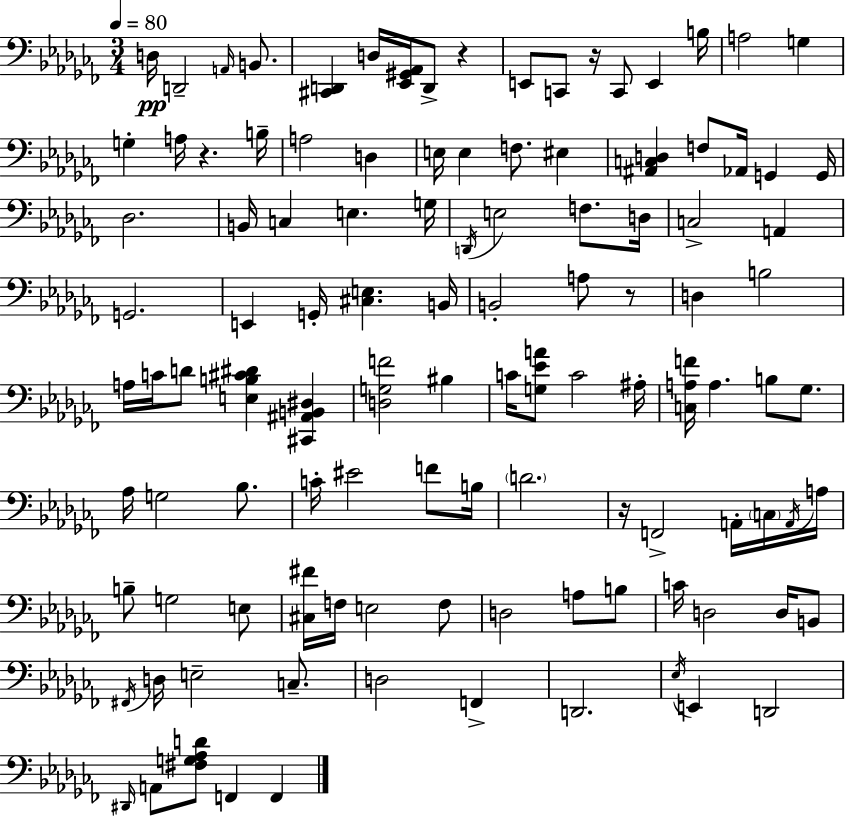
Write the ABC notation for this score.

X:1
T:
M:3/4
L:1/8
Q:1/4=80
K:Abm clef=bass
!pp!=D,/2 !tenuto!=D,,4 {=A,,/2} =B,,3/2 | [^C,,=D,,]2 =D,/2 [E,,^G,,A,,]/2 !accent!=D,, z2 | =E,, =C,, z/2 =C,, =E,,2 =B,/2 | =A,4 =G,2 |
.=G,2 =A,/2 z3 !tenuto!=B,/2 | =A,4 =D,2 | =E,/2 =E,2 =F,3/2 ^E,2 | [^A,,=C,=D,]2 =F, _A,,/2 =G,,2 =G,,/2 |
D,6 | =B,,/2 =C,2 =E,3 =G,/2 | {/=D,,/2} =E,4 =F,3/2 =D,/2 | !accent!=C,4 =A,,2 |
=G,,6 | =E,,2 .=G,,/2 [^C,=E,]3 =B,,/2 | .=B,,4 =A, z | =D,2 =B,4 |
=A,/2 =C/2 =D [=E,=B,^C^D]2 [^C,,^A,,=B,,^D,]2 | [=D,=G,=F]4 ^B,2 | =C/2 [=G,E=A] =C4 .^A,/2 | [=C,=A,=F]/2 =A,3 =B, G,3/2 |
A,/2 =G,4 B,3/2 | .=C/2 ^E4 =F =B,/2 | =D6 | z/2 !accent!=F,,4 .=A,,/2 =C,/2 {/=A,,/2} =A,/2 |
!tenuto!=B, =G,4 =E, | [^C,^F]/2 =F,/2 =E,4 =F, | =D,4 =A, =B, | =C/2 =D,4 =D,/2 =B,, |
{/^F,,/2} =D,/2 !tenuto!=E,4 !tenuto!=C,3/2 | =D,4 !accent!=F,,2 | =D,,6 | {/E,/2} =E,,2 =D,,4 |
{^D,,/2} =A,, [^F,=G,_A,=D] =F,,2 =F,,2 |]